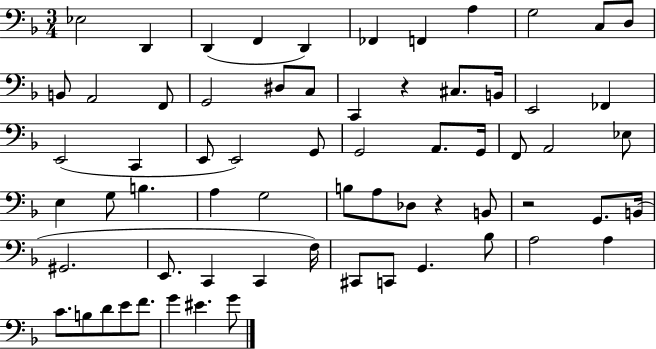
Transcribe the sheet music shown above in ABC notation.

X:1
T:
M:3/4
L:1/8
K:F clef=bass
_E,4 D,,2 | (D,,2 F,,2 D,,2) | _F,,2 =F,,2 A,2 | G,4 C, D, |
=B,, A,,4 F,, | G,,4 ^D, C, | C,,2 z2 ^C,3/2 =B,,/2 | E,,4 _F,,2 |
(E,,4 C,,2 | E,, E,,4) G,, | G,,4 A,,3/2 G,,/2 | F,, A,,4 _E, |
E,2 G, =B,3 | A,2 G,4 | =B, A, _D, z2 =B,, | z4 G,,3/2 (=B,,/2 |
^G,,6 | E,,3/2 C,,2 C,,2 F,/2) | ^C,, =C,, G,,3 B, | A,4 A,2 |
C3/2 =B, D E F3/2 | G2 ^E3 G |]